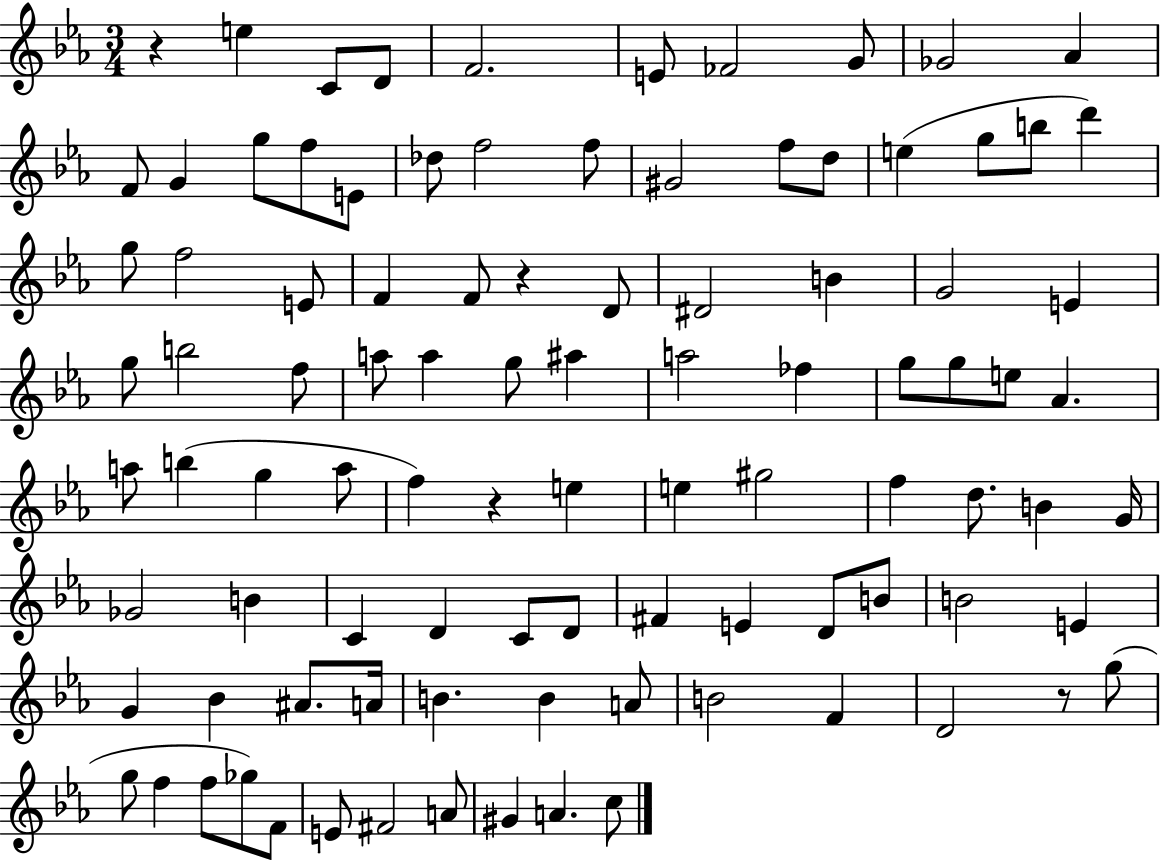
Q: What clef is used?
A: treble